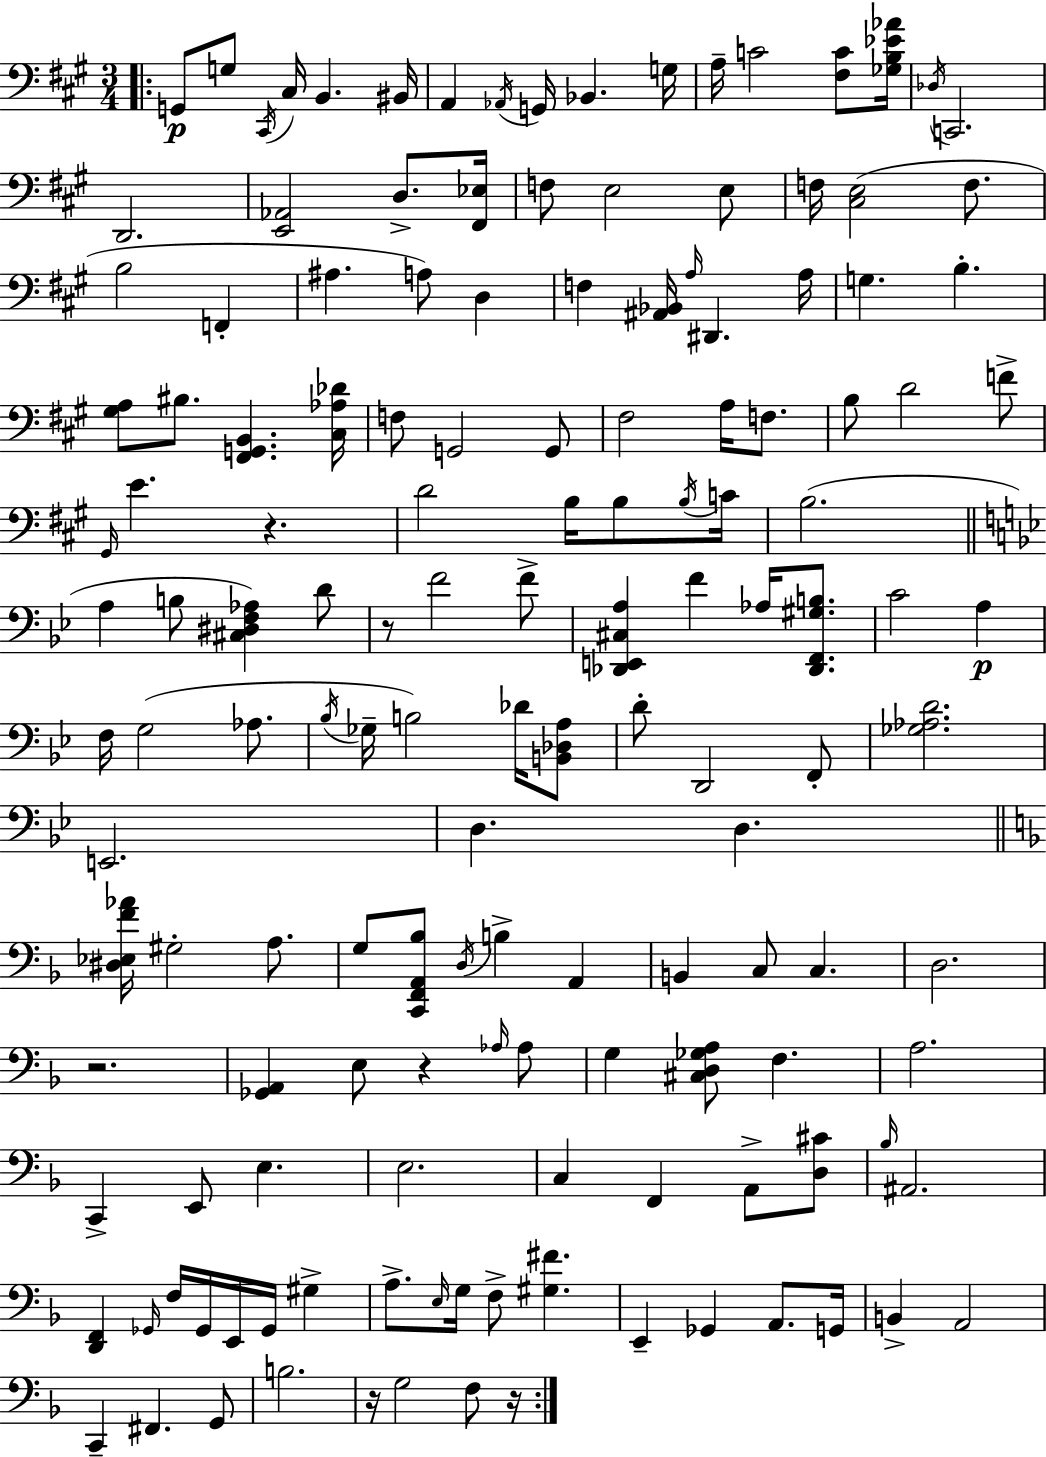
G2/e G3/e {C#2/s} C#3/s B2/q. B#2/s A2/q {Ab2/s} G2/s Bb2/q. G3/s A3/s C4/h [F#3,C4]/e [Gb3,B3,Eb4,Ab4]/s {Db3/s} C2/h. D2/h. [E2,Ab2]/h D3/e. [F#2,Eb3]/s F3/e E3/h E3/e F3/s [C#3,E3]/h F3/e. B3/h F2/q A#3/q. A3/e D3/q F3/q [A#2,Bb2]/s {A3/s} D#2/q. A3/s G3/q. B3/q. [G#3,A3]/e B#3/e. [F#2,G2,B2]/q. [C#3,Ab3,Db4]/s F3/e G2/h G2/e F#3/h A3/s F3/e. B3/e D4/h F4/e {G#2/s} E4/q. R/q. D4/h B3/s B3/e {B3/s} C4/s B3/h. A3/q B3/e [C#3,D#3,F3,Ab3]/q D4/e R/e F4/h F4/e [Db2,E2,C#3,A3]/q F4/q Ab3/s [Db2,F2,G#3,B3]/e. C4/h A3/q F3/s G3/h Ab3/e. {Bb3/s} Gb3/s B3/h Db4/s [B2,Db3,A3]/e D4/e D2/h F2/e [Gb3,Ab3,D4]/h. E2/h. D3/q. D3/q. [D#3,Eb3,F4,Ab4]/s G#3/h A3/e. G3/e [C2,F2,A2,Bb3]/e {D3/s} B3/q A2/q B2/q C3/e C3/q. D3/h. R/h. [Gb2,A2]/q E3/e R/q {Ab3/s} Ab3/e G3/q [C#3,D3,Gb3,A3]/e F3/q. A3/h. C2/q E2/e E3/q. E3/h. C3/q F2/q A2/e [D3,C#4]/e {Bb3/s} A#2/h. [D2,F2]/q {Gb2/s} F3/s Gb2/s E2/s Gb2/s G#3/q A3/e. {E3/s} G3/s F3/e [G#3,F#4]/q. E2/q Gb2/q A2/e. G2/s B2/q A2/h C2/q F#2/q. G2/e B3/h. R/s G3/h F3/e R/s